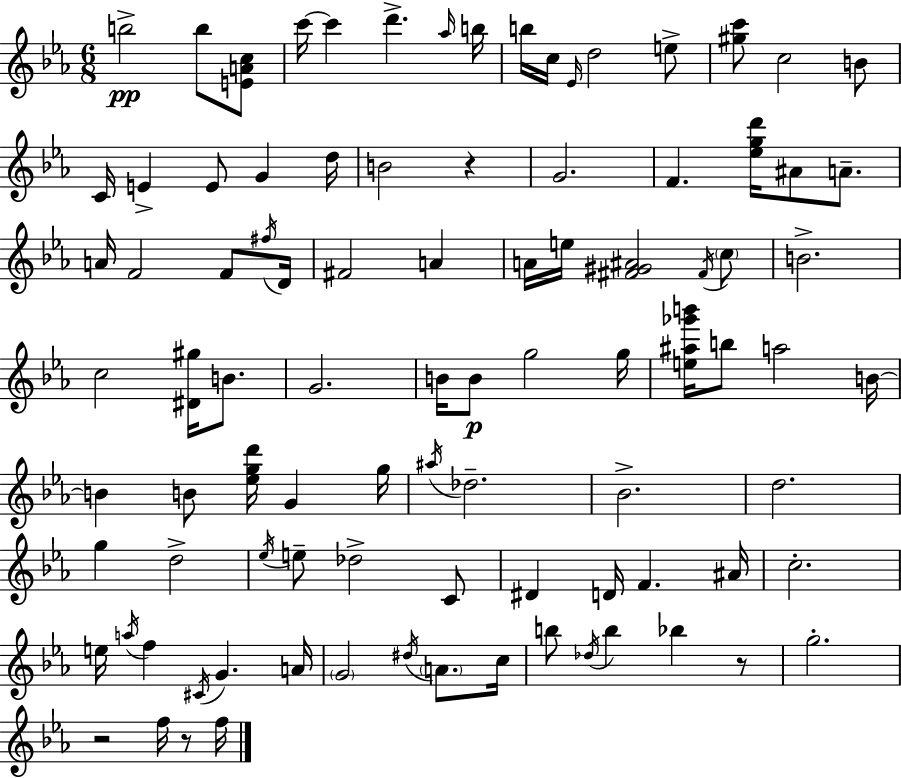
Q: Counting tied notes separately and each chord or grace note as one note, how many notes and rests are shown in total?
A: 93